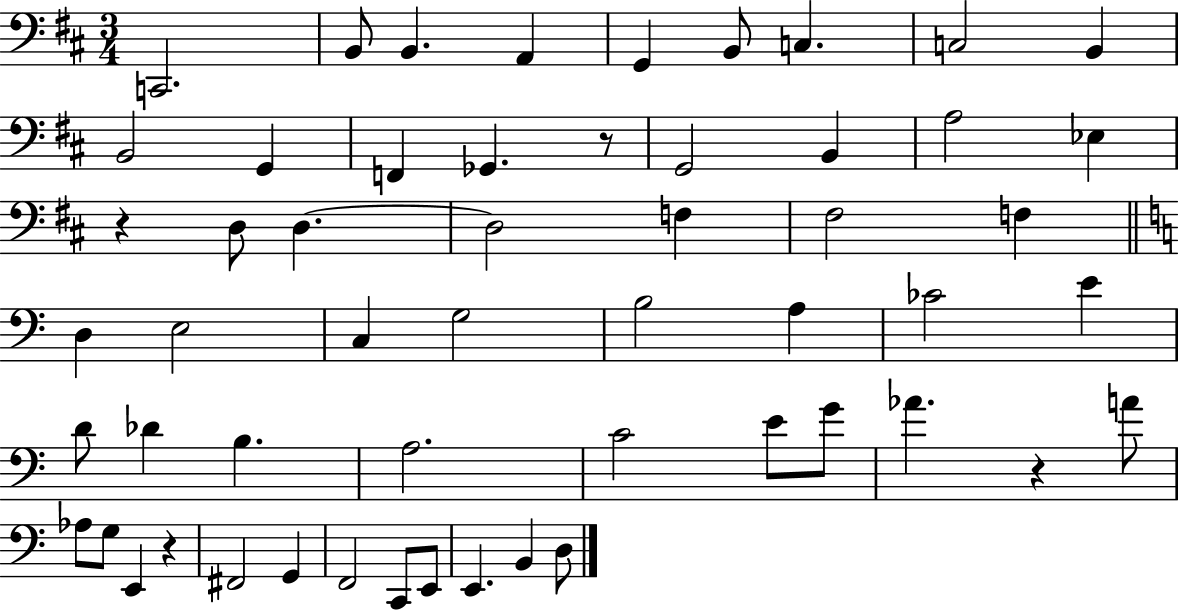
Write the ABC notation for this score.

X:1
T:
M:3/4
L:1/8
K:D clef=bass
=C,,6 | B,, B,,3 A,,2 | G,,2 B,, =C,3 | =C,4 B,,2 |
B,,4 G,,2 | =F,,2 _G,,3 z | G,,4 B,,2 | A,4 _E,2 |
z2 D, D,3- | D,4 =F,2 | F,4 =F,2 ||
K:C clef=bass
D,2 E,4 | C,2 G,4 | B,4 A,2 | _C4 E2 |
D _D2 B,3 | A,6 | C4 E G | _A3 z2 =A |
_A, G, E,,2 z2 | ^F,,4 G,,2 | F,,4 C,, E,, | E,,3 B,,2 D, |]